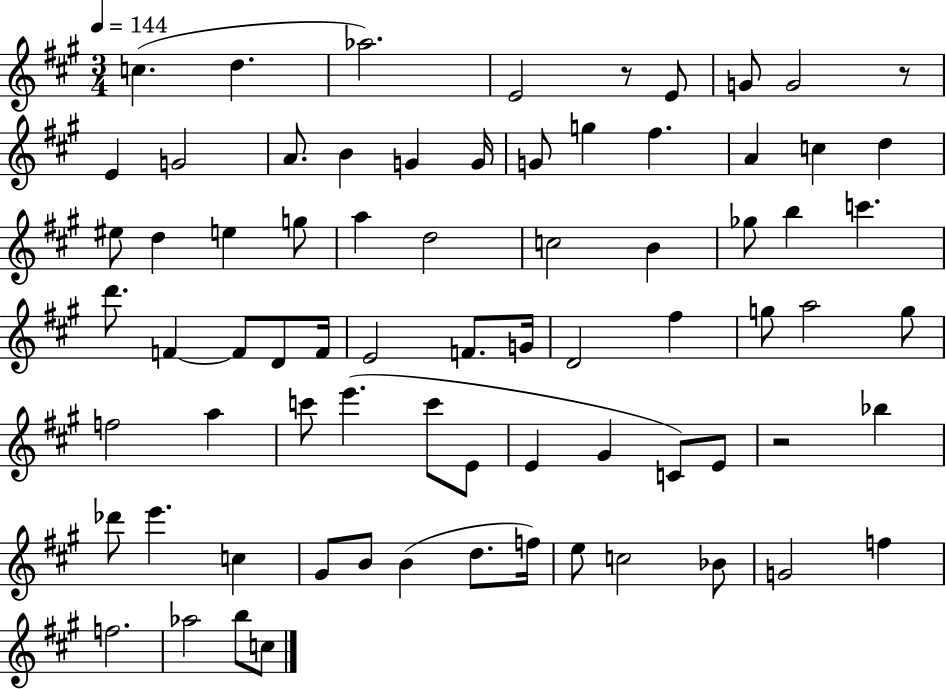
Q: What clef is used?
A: treble